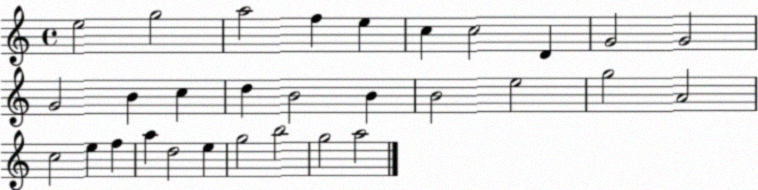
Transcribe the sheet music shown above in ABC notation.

X:1
T:
M:C
L:1/8
K:C
e4 g4 | a4 f2 e2 | c2 c4 D2 | G4 G4 |
G4 B2 c2 | d2 B4 B2 | B4 e4 | g4 A4 |
c4 e2 f2 | a2 d4 e2 | g4 b4 | g4 a4 |]